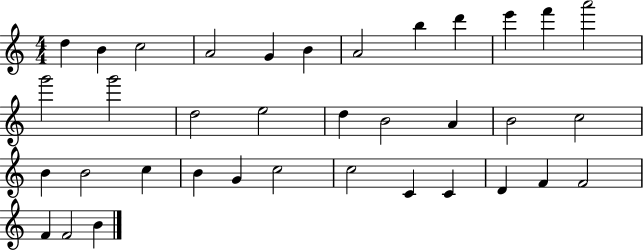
{
  \clef treble
  \numericTimeSignature
  \time 4/4
  \key c \major
  d''4 b'4 c''2 | a'2 g'4 b'4 | a'2 b''4 d'''4 | e'''4 f'''4 a'''2 | \break g'''2 g'''2 | d''2 e''2 | d''4 b'2 a'4 | b'2 c''2 | \break b'4 b'2 c''4 | b'4 g'4 c''2 | c''2 c'4 c'4 | d'4 f'4 f'2 | \break f'4 f'2 b'4 | \bar "|."
}